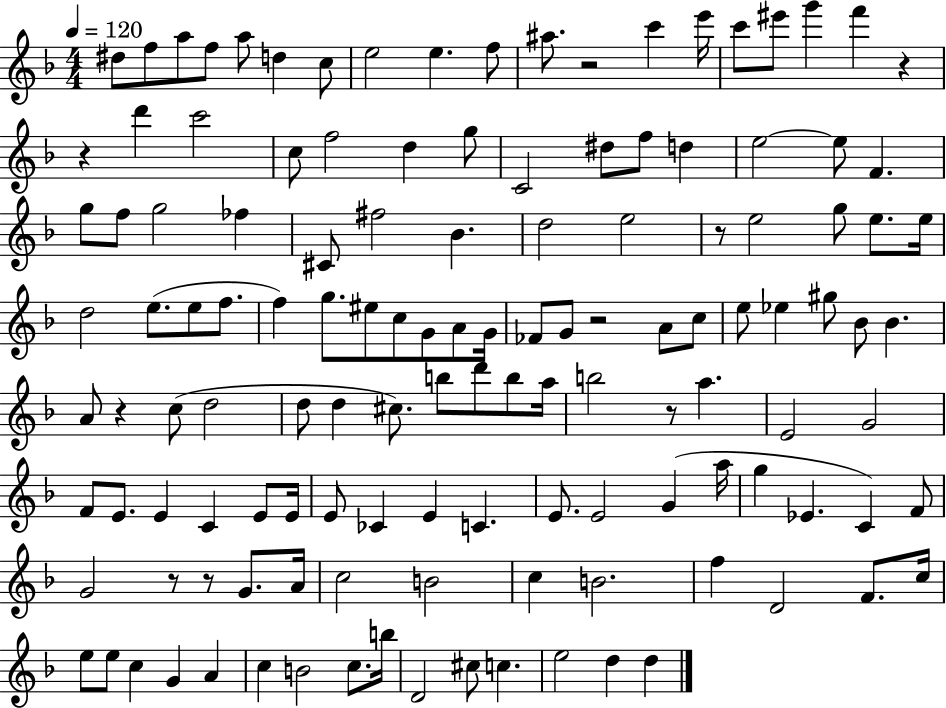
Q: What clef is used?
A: treble